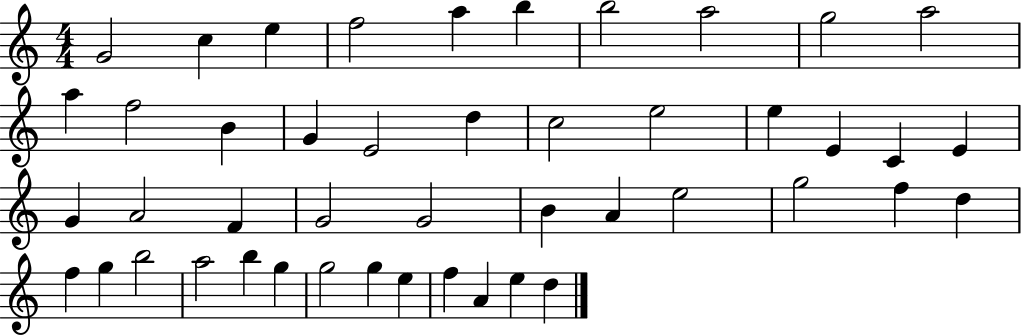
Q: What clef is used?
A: treble